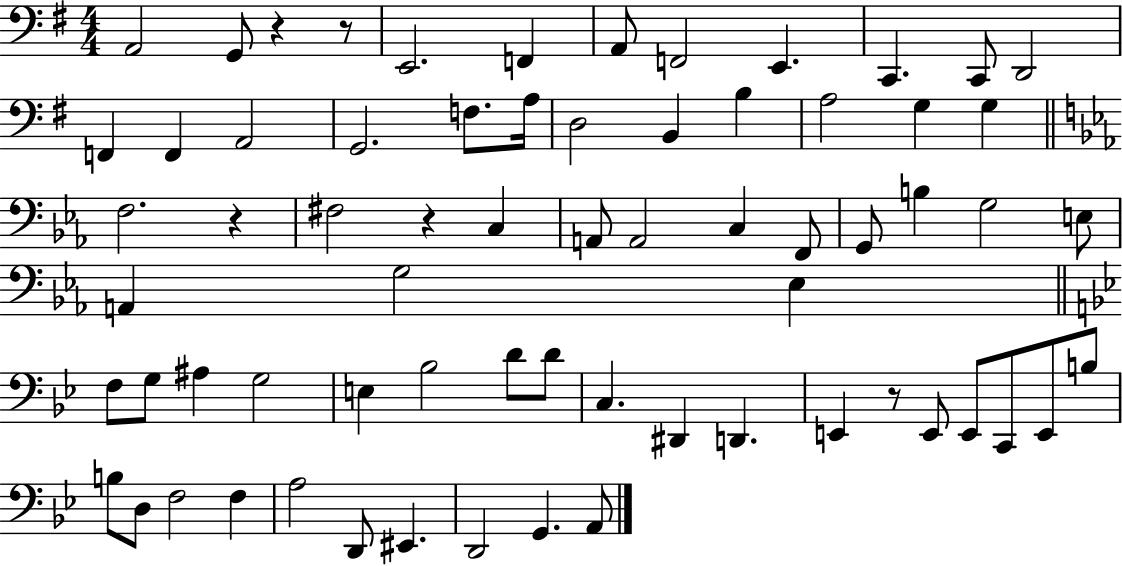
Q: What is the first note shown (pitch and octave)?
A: A2